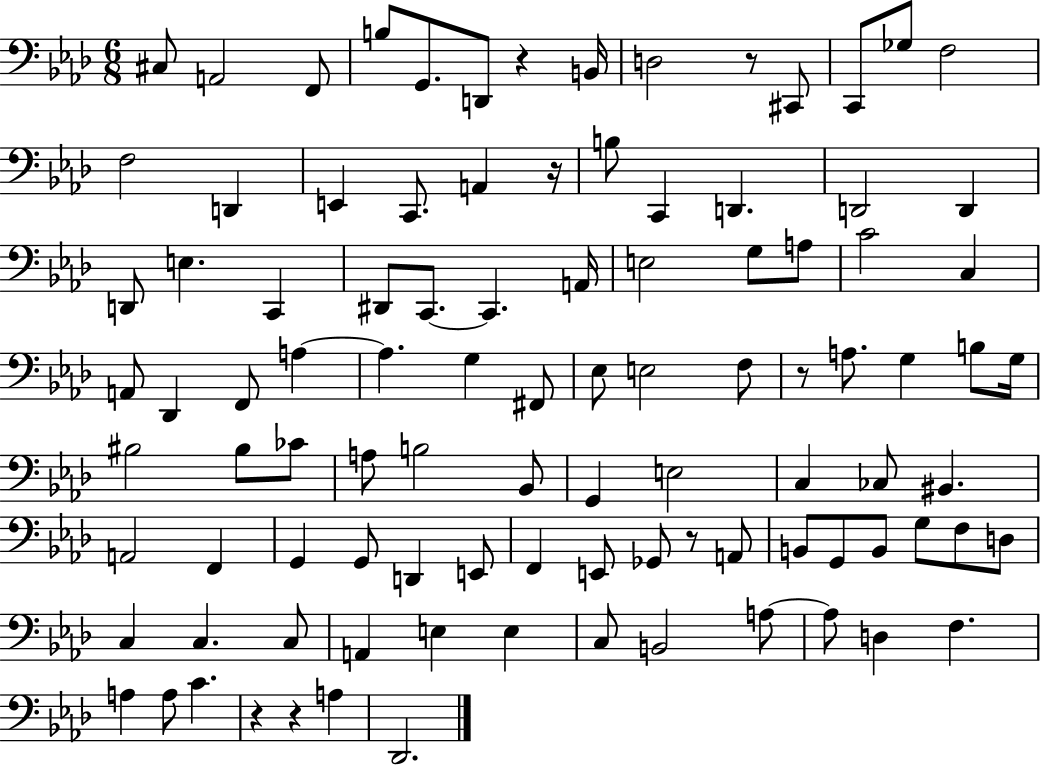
{
  \clef bass
  \numericTimeSignature
  \time 6/8
  \key aes \major
  cis8 a,2 f,8 | b8 g,8. d,8 r4 b,16 | d2 r8 cis,8 | c,8 ges8 f2 | \break f2 d,4 | e,4 c,8. a,4 r16 | b8 c,4 d,4. | d,2 d,4 | \break d,8 e4. c,4 | dis,8 c,8.~ c,4. a,16 | e2 g8 a8 | c'2 c4 | \break a,8 des,4 f,8 a4~ | a4. g4 fis,8 | ees8 e2 f8 | r8 a8. g4 b8 g16 | \break bis2 bis8 ces'8 | a8 b2 bes,8 | g,4 e2 | c4 ces8 bis,4. | \break a,2 f,4 | g,4 g,8 d,4 e,8 | f,4 e,8 ges,8 r8 a,8 | b,8 g,8 b,8 g8 f8 d8 | \break c4 c4. c8 | a,4 e4 e4 | c8 b,2 a8~ | a8 d4 f4. | \break a4 a8 c'4. | r4 r4 a4 | des,2. | \bar "|."
}